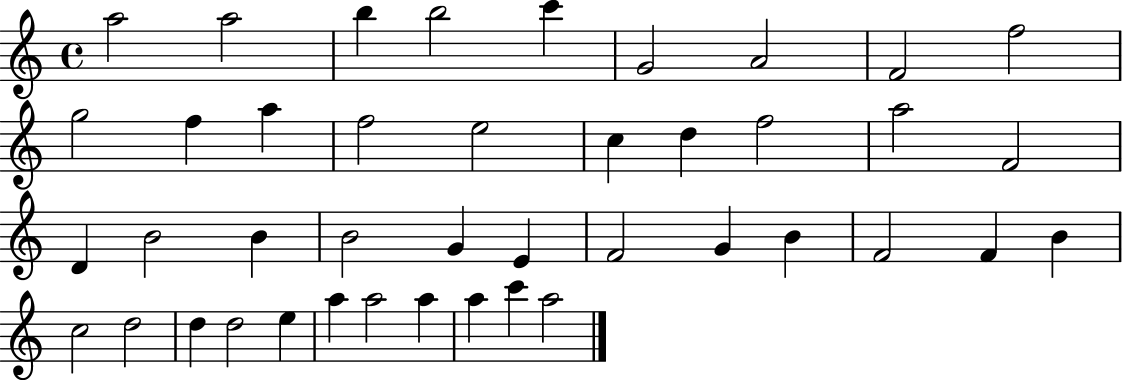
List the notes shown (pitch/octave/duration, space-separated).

A5/h A5/h B5/q B5/h C6/q G4/h A4/h F4/h F5/h G5/h F5/q A5/q F5/h E5/h C5/q D5/q F5/h A5/h F4/h D4/q B4/h B4/q B4/h G4/q E4/q F4/h G4/q B4/q F4/h F4/q B4/q C5/h D5/h D5/q D5/h E5/q A5/q A5/h A5/q A5/q C6/q A5/h